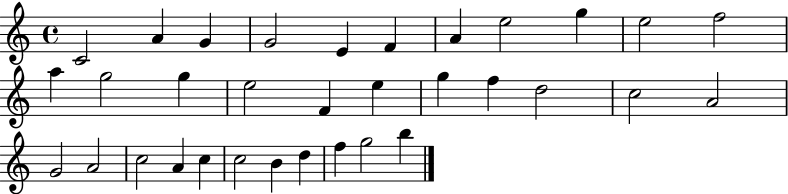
{
  \clef treble
  \time 4/4
  \defaultTimeSignature
  \key c \major
  c'2 a'4 g'4 | g'2 e'4 f'4 | a'4 e''2 g''4 | e''2 f''2 | \break a''4 g''2 g''4 | e''2 f'4 e''4 | g''4 f''4 d''2 | c''2 a'2 | \break g'2 a'2 | c''2 a'4 c''4 | c''2 b'4 d''4 | f''4 g''2 b''4 | \break \bar "|."
}